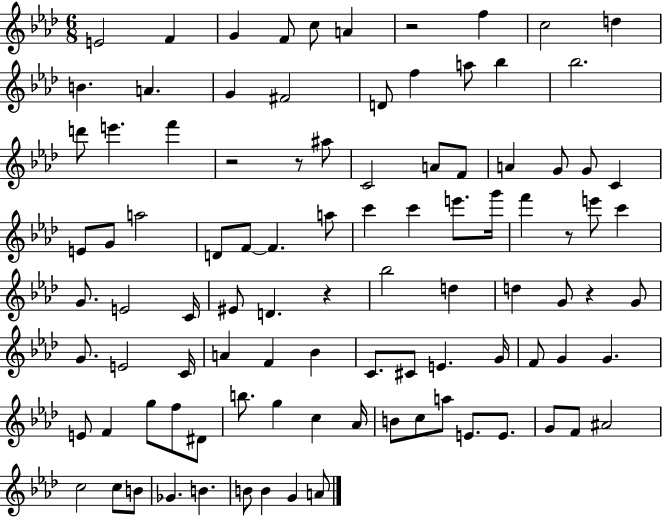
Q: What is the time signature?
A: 6/8